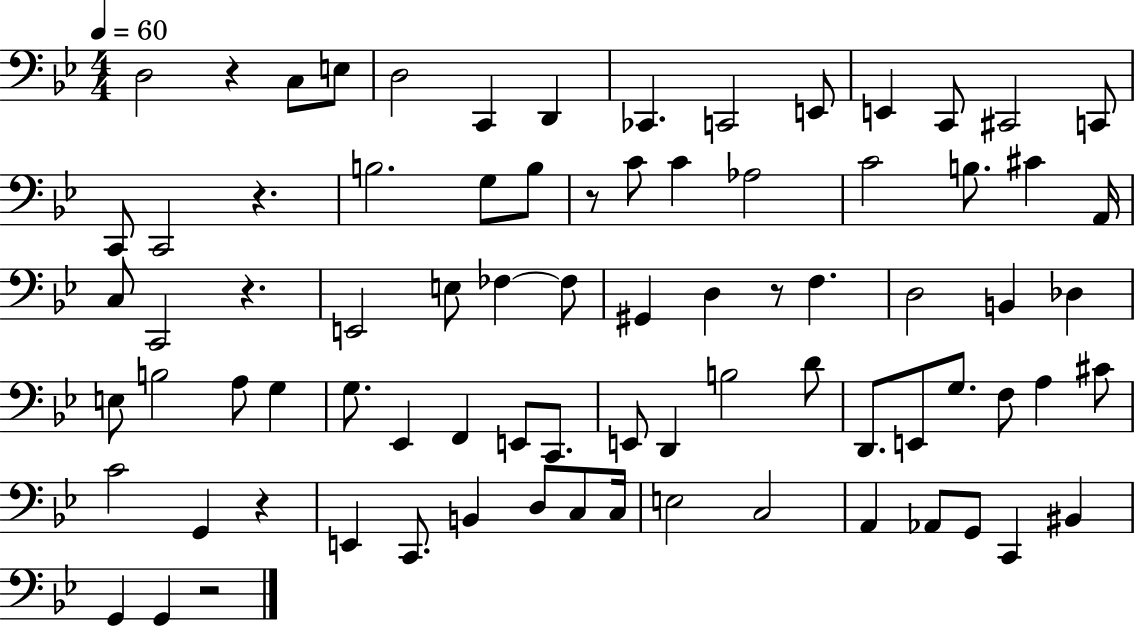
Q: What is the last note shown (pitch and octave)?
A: G2